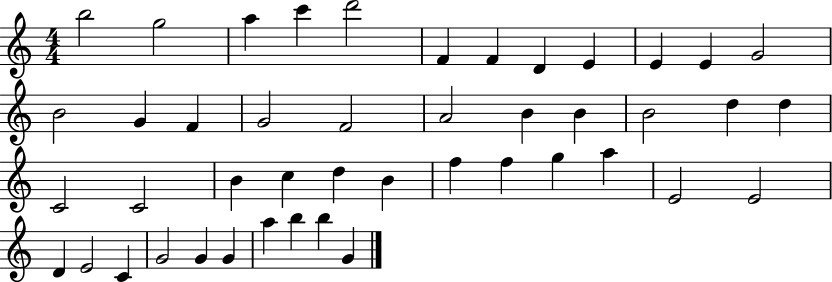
{
  \clef treble
  \numericTimeSignature
  \time 4/4
  \key c \major
  b''2 g''2 | a''4 c'''4 d'''2 | f'4 f'4 d'4 e'4 | e'4 e'4 g'2 | \break b'2 g'4 f'4 | g'2 f'2 | a'2 b'4 b'4 | b'2 d''4 d''4 | \break c'2 c'2 | b'4 c''4 d''4 b'4 | f''4 f''4 g''4 a''4 | e'2 e'2 | \break d'4 e'2 c'4 | g'2 g'4 g'4 | a''4 b''4 b''4 g'4 | \bar "|."
}